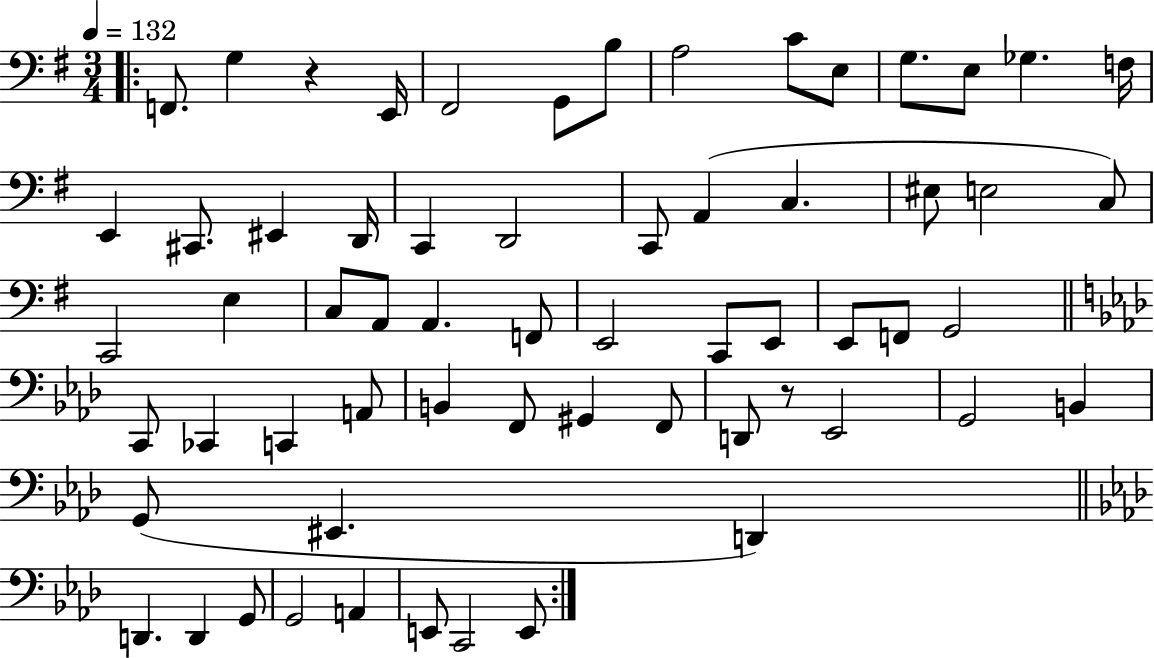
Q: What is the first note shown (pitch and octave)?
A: F2